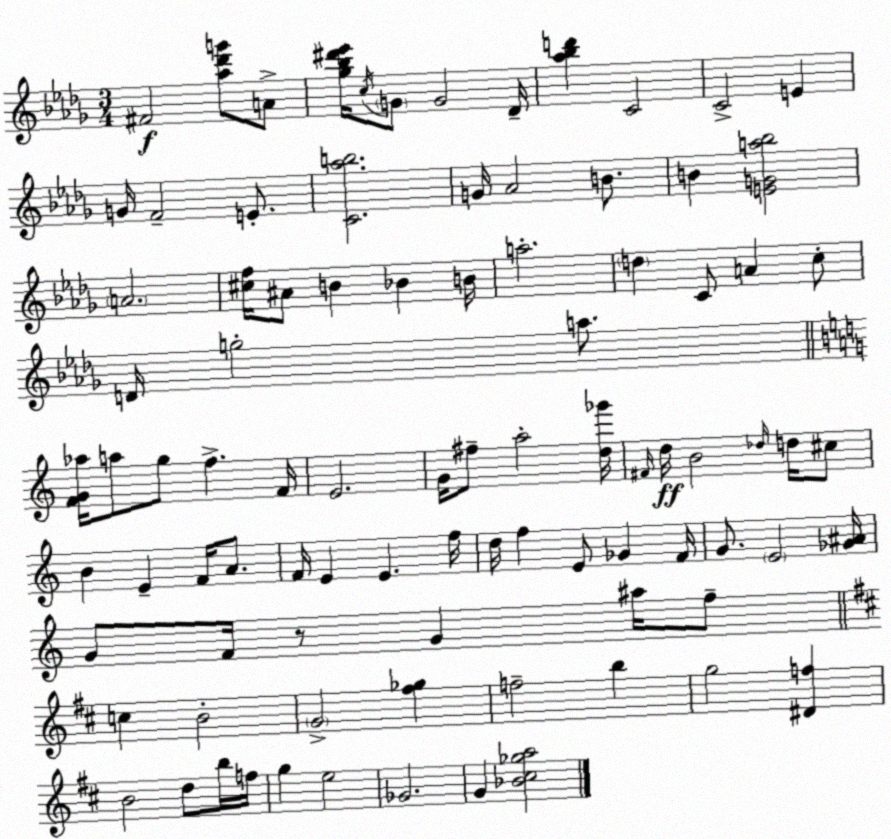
X:1
T:
M:3/4
L:1/8
K:Bbm
!f!^F4 [ad'=g'] !accent!=A | [gb^d'e']/2 {/c/2} =G =G4 !tenuto!_D/2 | [ab=d']2 C4 | !accent!C4 =E2 |
=G/2 !tenuto!F4 .=E3/2 | [Ca=b]6 | =G/2 A4 =B3/2 | =B2 [=E=G=a_b]4 |
=A6 | [^cf]/2 ^A =B2 _B2 =B/2 | .=a6 | =d2 C =A2 .c |
=D/2 .=g4 =a3/2 ||
K:C
[FG_a]/2 =a g !accent!f3 F/2 | E6 | G/2 !tenuto!^f .a4 [d_g']/2 | {^F/2} !ff!d/2 B4 {_d/2} =d/2 ^c |
B2 !tenuto!E2 F/2 A3/2 | F/2 E2 E3 f/2 | d/2 f2 E _G2 F/2 | G3/2 E4 [_G^A]/2 |
G F/2 z G2 ^a/2 !tenuto!f ||
K:D
=c2 .B4 | !accent!G4 [f_g]2 | !tenuto!=f4 b2 | g4 [^D=f]2 |
B4 d b/2 =f/2 | g2 e4 | _G6 | G2 [_Bc_ga]4 |]